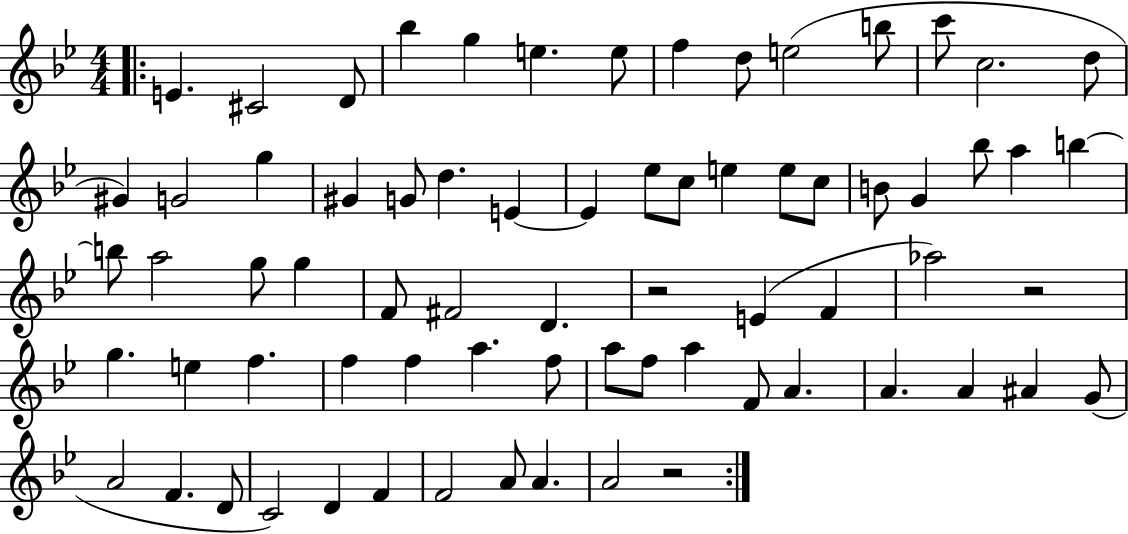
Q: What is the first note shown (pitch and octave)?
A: E4